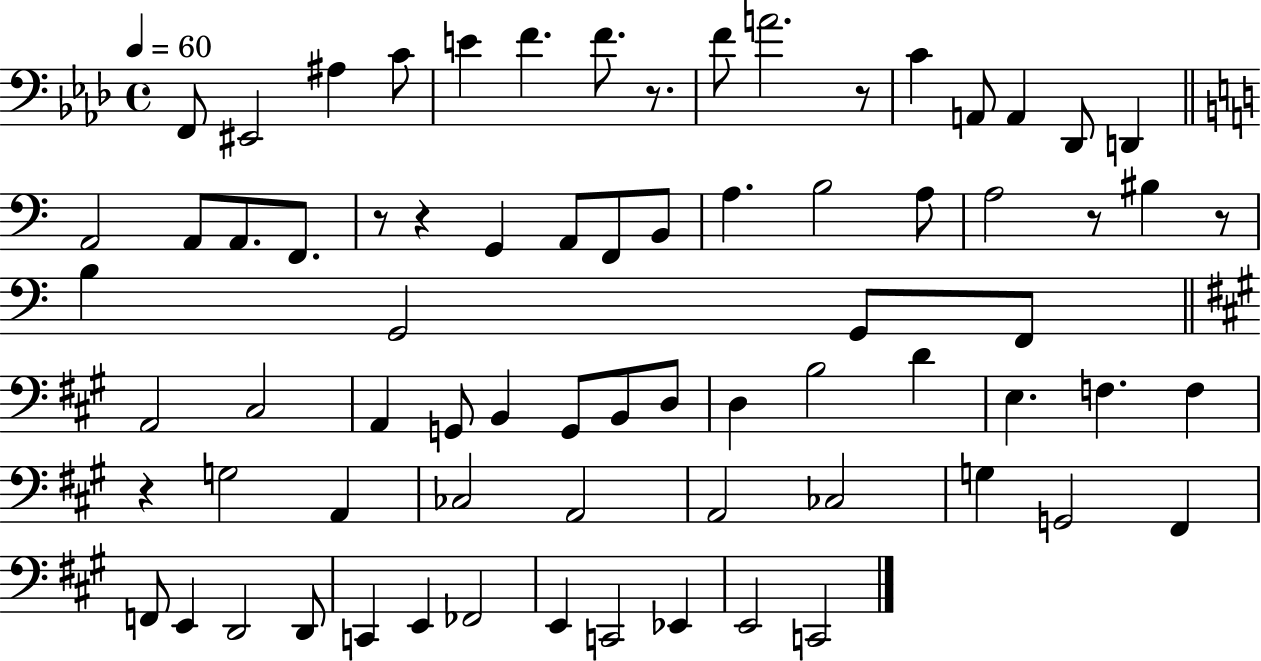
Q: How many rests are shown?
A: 7